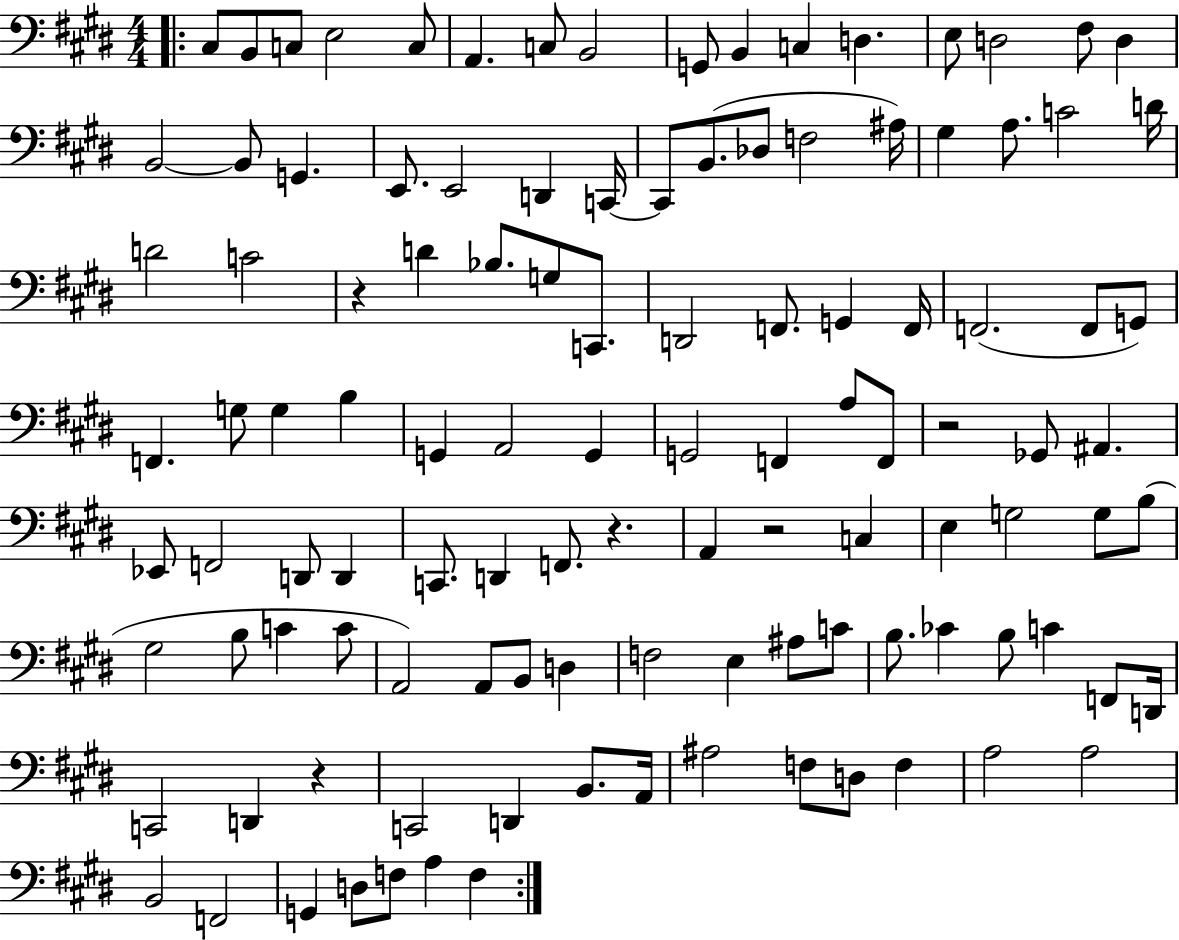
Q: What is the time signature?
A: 4/4